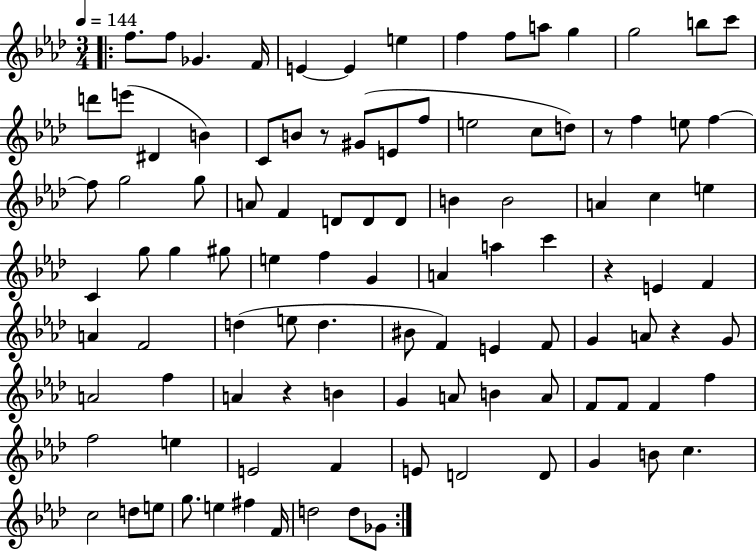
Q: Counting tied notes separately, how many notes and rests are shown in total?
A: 103